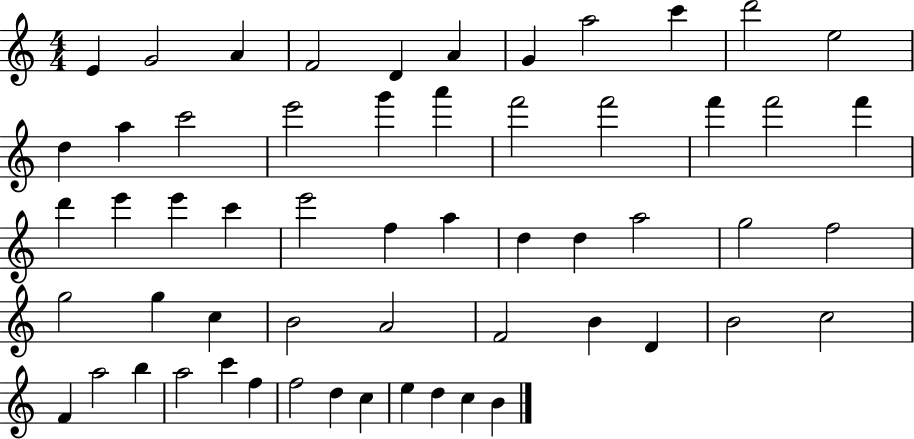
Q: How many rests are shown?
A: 0